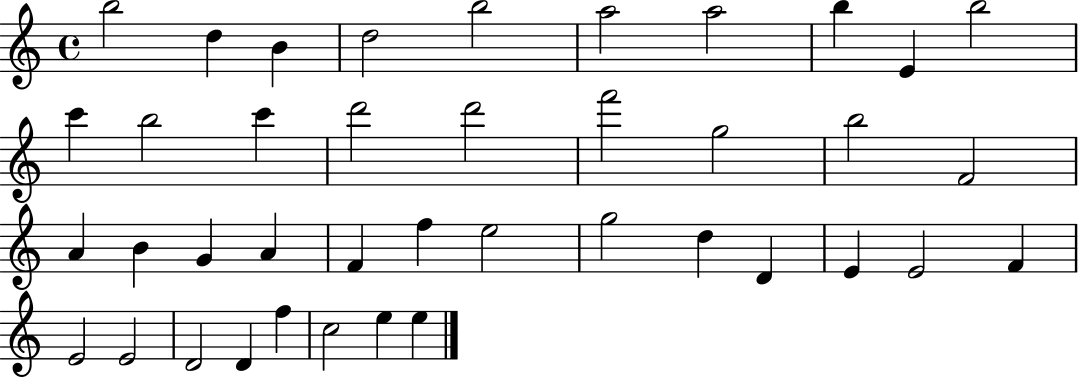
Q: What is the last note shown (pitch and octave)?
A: E5